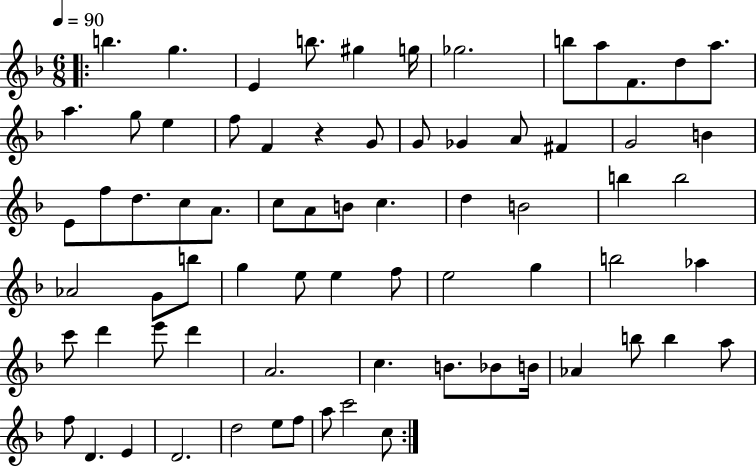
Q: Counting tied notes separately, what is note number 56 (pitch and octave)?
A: Bb4